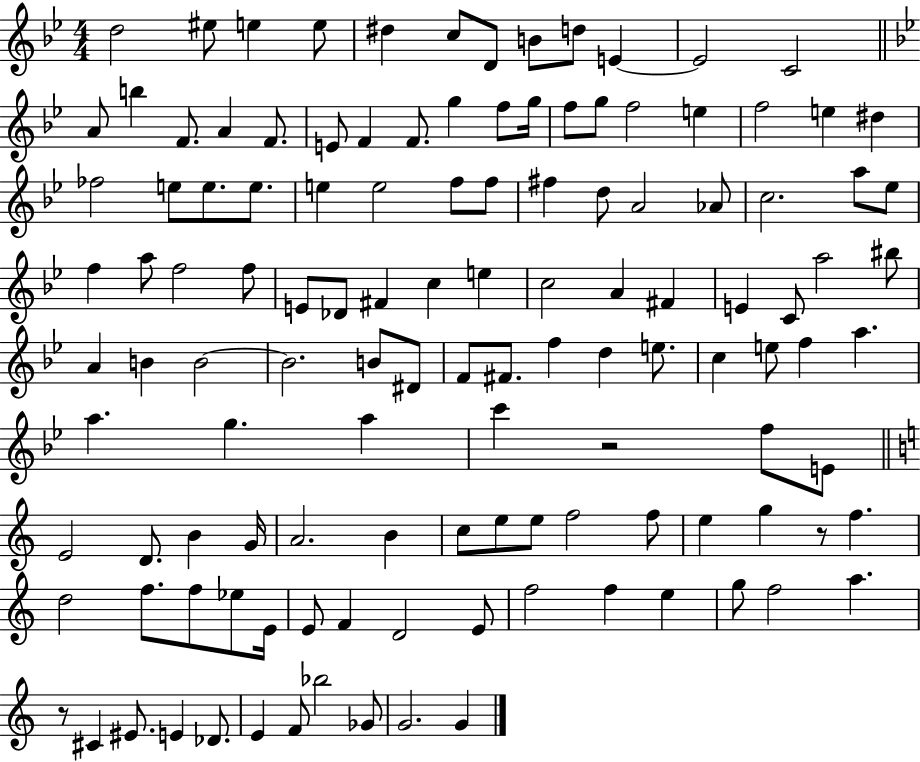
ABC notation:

X:1
T:
M:4/4
L:1/8
K:Bb
d4 ^e =e2 =e | ^d2 c =D =B =d =E2- | =E4 C4 ||
K:Gm
A =b2 F3/2 A2 F3/2 | =E F2 F3/2 g2 f g/2 | f g f4 =e2 | f4 =e2 ^d2 |
_f4 =e =e3/2 =e3/2 | =e2 =e4 f f | ^f2 d A4 _A | c6 a e |
f2 a f4 f | =E _D ^F2 c2 =e2 | c4 A2 ^F2 | =E2 C a4 ^b |
A2 =B2 =B4- | =B6 =B ^D | F ^F3/2 =f2 d2 =e3/2 | c2 =e f2 a3 |
a3 g3 a2 | c'2 z4 f =E ||
K:C
E4 D3/2 B2 G/2 | A6 B2 | c e e f4 f | e2 g2 z f3 |
d4 f3/2 f _e =E/2 | E F2 D4 E | f4 f2 e2 | g f4 a3 |
z ^C2 ^E3/2 =E2 _D3/2 | E2 F _b4 _G | G6 G2 |]